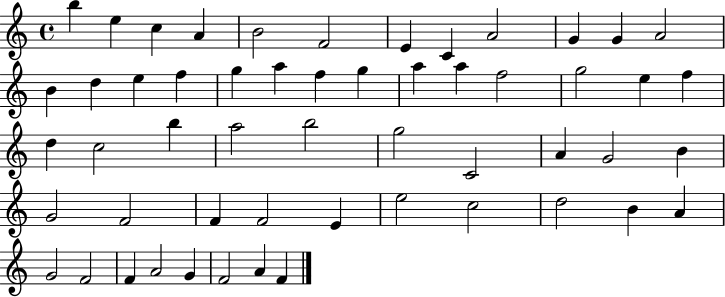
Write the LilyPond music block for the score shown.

{
  \clef treble
  \time 4/4
  \defaultTimeSignature
  \key c \major
  b''4 e''4 c''4 a'4 | b'2 f'2 | e'4 c'4 a'2 | g'4 g'4 a'2 | \break b'4 d''4 e''4 f''4 | g''4 a''4 f''4 g''4 | a''4 a''4 f''2 | g''2 e''4 f''4 | \break d''4 c''2 b''4 | a''2 b''2 | g''2 c'2 | a'4 g'2 b'4 | \break g'2 f'2 | f'4 f'2 e'4 | e''2 c''2 | d''2 b'4 a'4 | \break g'2 f'2 | f'4 a'2 g'4 | f'2 a'4 f'4 | \bar "|."
}